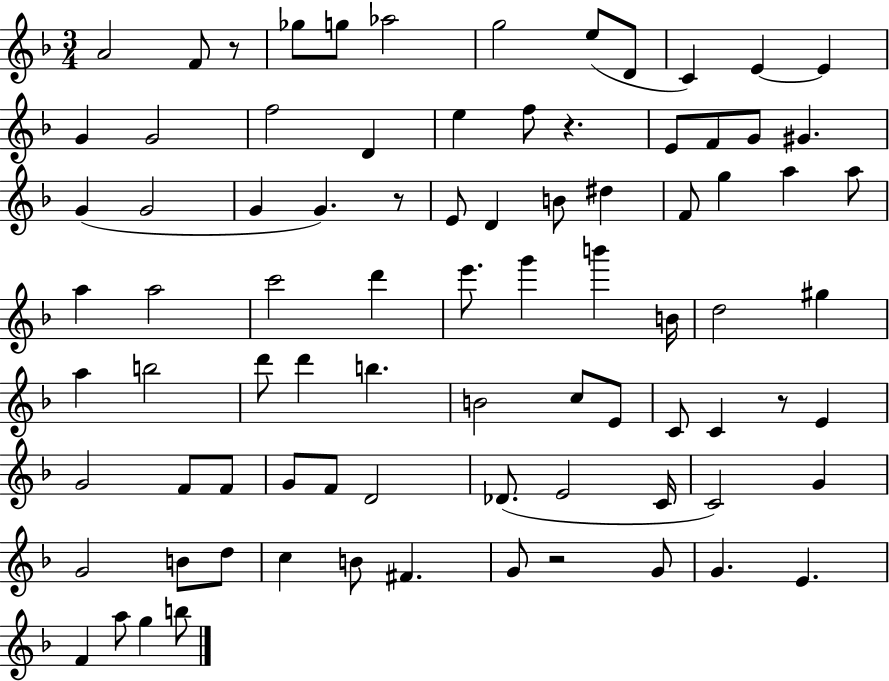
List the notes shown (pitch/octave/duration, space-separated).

A4/h F4/e R/e Gb5/e G5/e Ab5/h G5/h E5/e D4/e C4/q E4/q E4/q G4/q G4/h F5/h D4/q E5/q F5/e R/q. E4/e F4/e G4/e G#4/q. G4/q G4/h G4/q G4/q. R/e E4/e D4/q B4/e D#5/q F4/e G5/q A5/q A5/e A5/q A5/h C6/h D6/q E6/e. G6/q B6/q B4/s D5/h G#5/q A5/q B5/h D6/e D6/q B5/q. B4/h C5/e E4/e C4/e C4/q R/e E4/q G4/h F4/e F4/e G4/e F4/e D4/h Db4/e. E4/h C4/s C4/h G4/q G4/h B4/e D5/e C5/q B4/e F#4/q. G4/e R/h G4/e G4/q. E4/q. F4/q A5/e G5/q B5/e